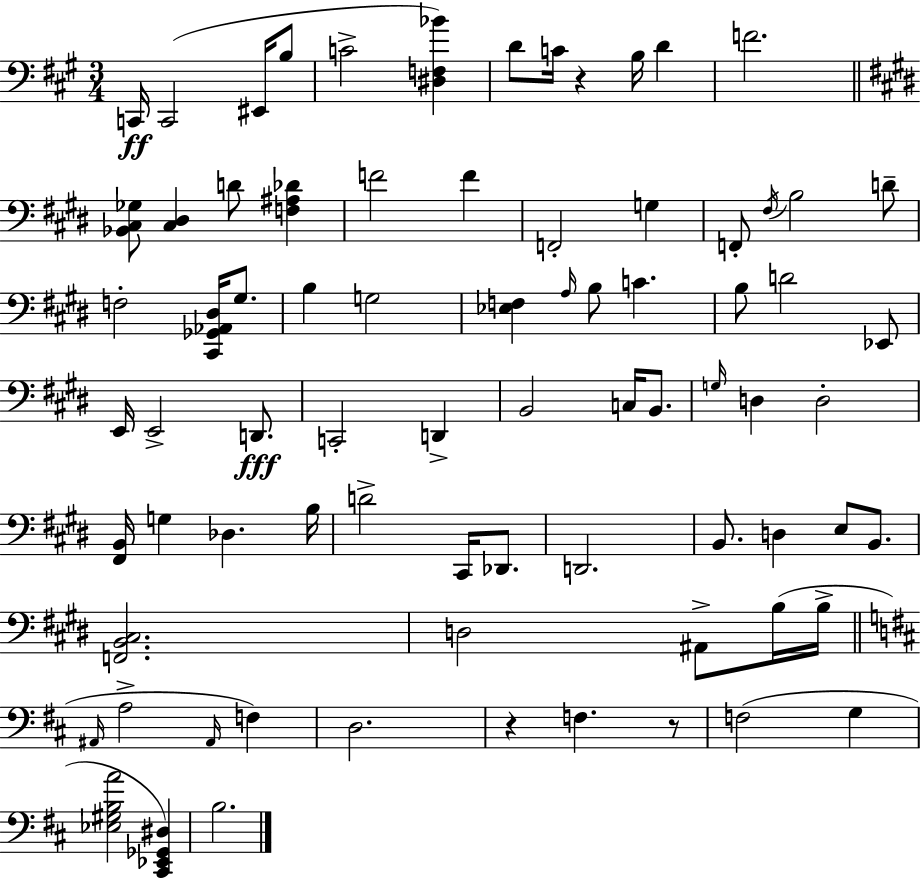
{
  \clef bass
  \numericTimeSignature
  \time 3/4
  \key a \major
  c,16\ff c,2( eis,16 b8 | c'2-> <dis f bes'>4) | d'8 c'16 r4 b16 d'4 | f'2. | \break \bar "||" \break \key e \major <bes, cis ges>8 <cis dis>4 d'8 <f ais des'>4 | f'2 f'4 | f,2-. g4 | f,8-. \acciaccatura { fis16 } b2 d'8-- | \break f2-. <cis, ges, aes, dis>16 gis8. | b4 g2 | <ees f>4 \grace { a16 } b8 c'4. | b8 d'2 ees,8 | \break e,16 e,2-> d,8.\fff | c,2-. d,4-> | b,2 c16 b,8. | \grace { g16 } d4 d2-. | \break <fis, b,>16 g4 des4. b16 | d'2-> cis,16 des,8. | d,2. | b,8. d4 e8 b,8. | \break <f, b, cis>2. | d2 ais,8-> b16( b16-> | \bar "||" \break \key d \major \grace { ais,16 } a2-> \grace { ais,16 }) f4 | d2. | r4 f4. r8 | f2( g4 | \break <ees gis b a'>2 <cis, ees, ges, dis>4) | b2. | \bar "|."
}